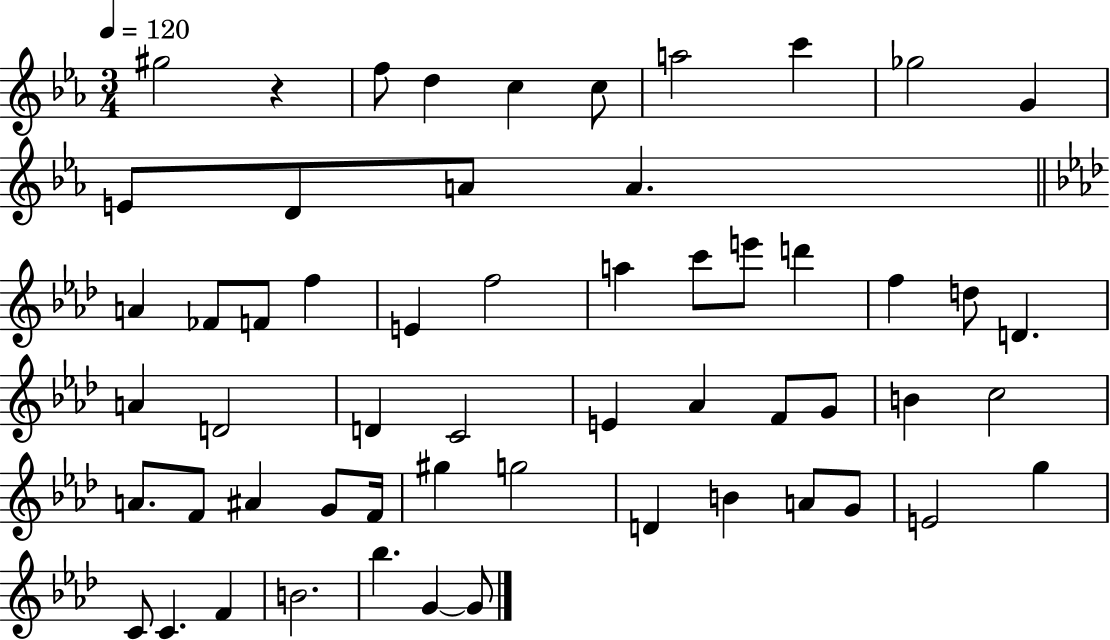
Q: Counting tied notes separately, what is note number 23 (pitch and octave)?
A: D6